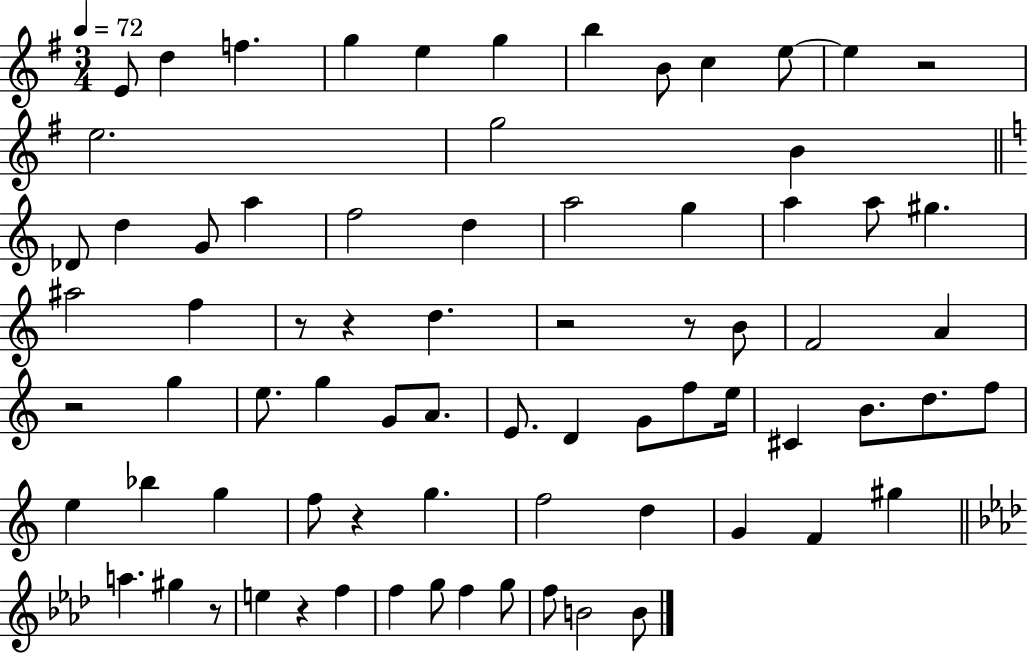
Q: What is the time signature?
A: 3/4